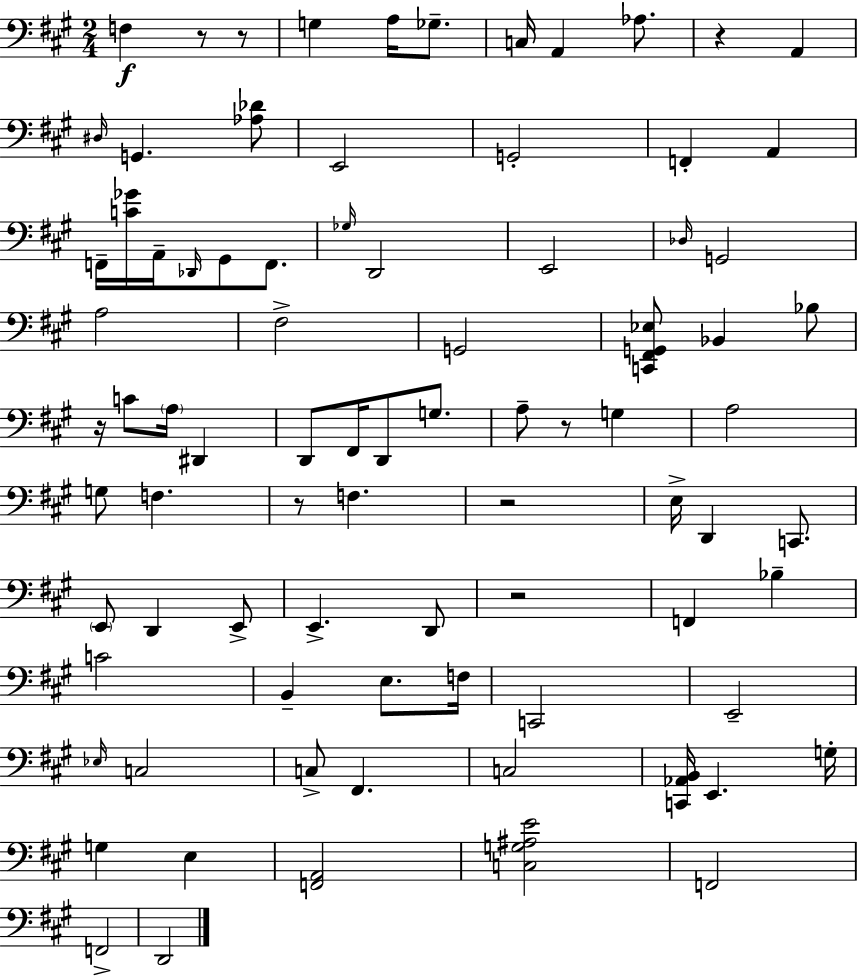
F3/q R/e R/e G3/q A3/s Gb3/e. C3/s A2/q Ab3/e. R/q A2/q {D#3/s} G2/q. [Ab3,Db4]/e E2/h G2/h F2/q A2/q F2/s [C4,Gb4]/s A2/s {Db2/s} G#2/e F2/e. {Gb3/s} D2/h E2/h {Db3/s} G2/h A3/h F#3/h G2/h [C2,F#2,G2,Eb3]/e Bb2/q Bb3/e R/s C4/e A3/s D#2/q D2/e F#2/s D2/e G3/e. A3/e R/e G3/q A3/h G3/e F3/q. R/e F3/q. R/h E3/s D2/q C2/e. E2/e D2/q E2/e E2/q. D2/e R/h F2/q Bb3/q C4/h B2/q E3/e. F3/s C2/h E2/h {Eb3/s} C3/h C3/e F#2/q. C3/h [C2,Ab2,B2]/s E2/q. G3/s G3/q E3/q [F2,A2]/h [C3,G3,A#3,E4]/h F2/h F2/h D2/h